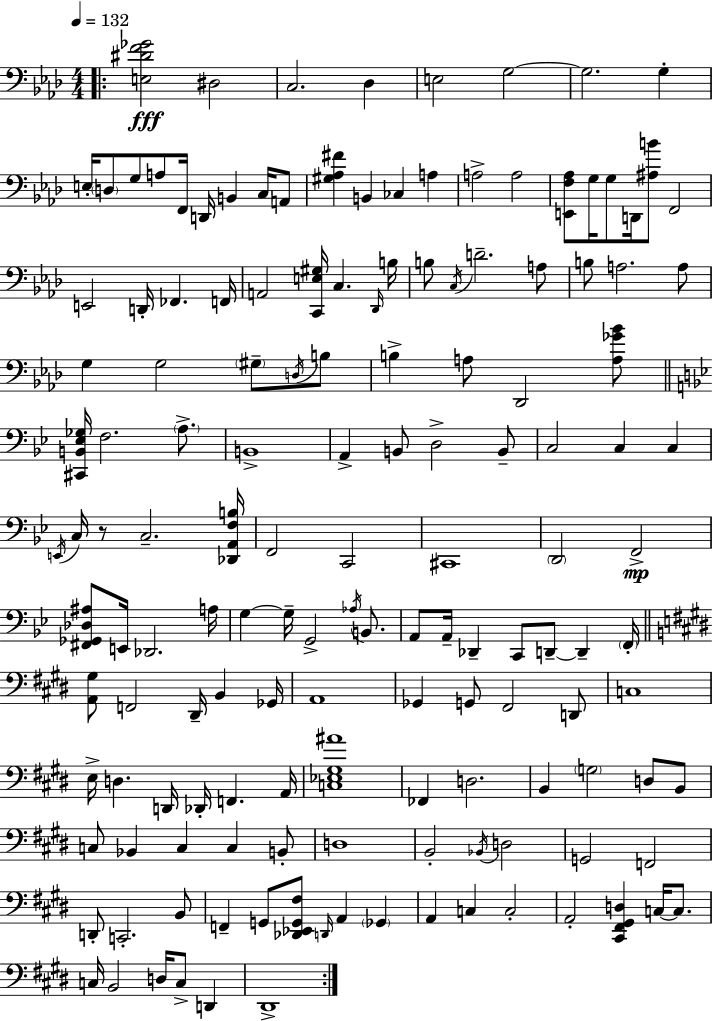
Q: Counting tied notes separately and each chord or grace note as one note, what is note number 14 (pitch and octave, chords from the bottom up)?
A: D2